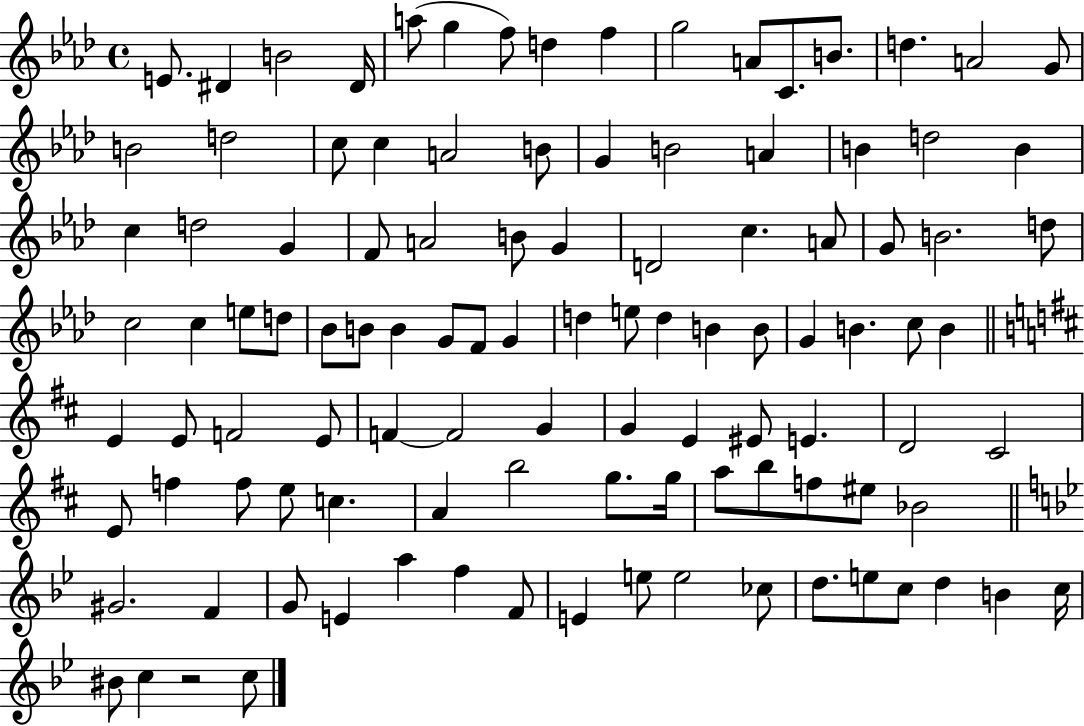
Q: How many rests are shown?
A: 1